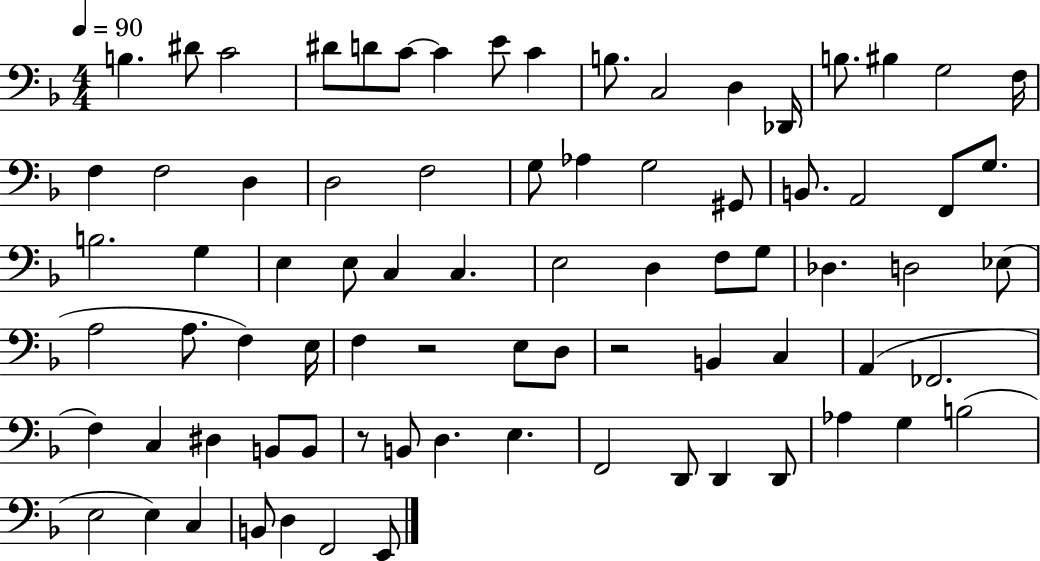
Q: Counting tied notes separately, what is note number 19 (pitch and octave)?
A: F3